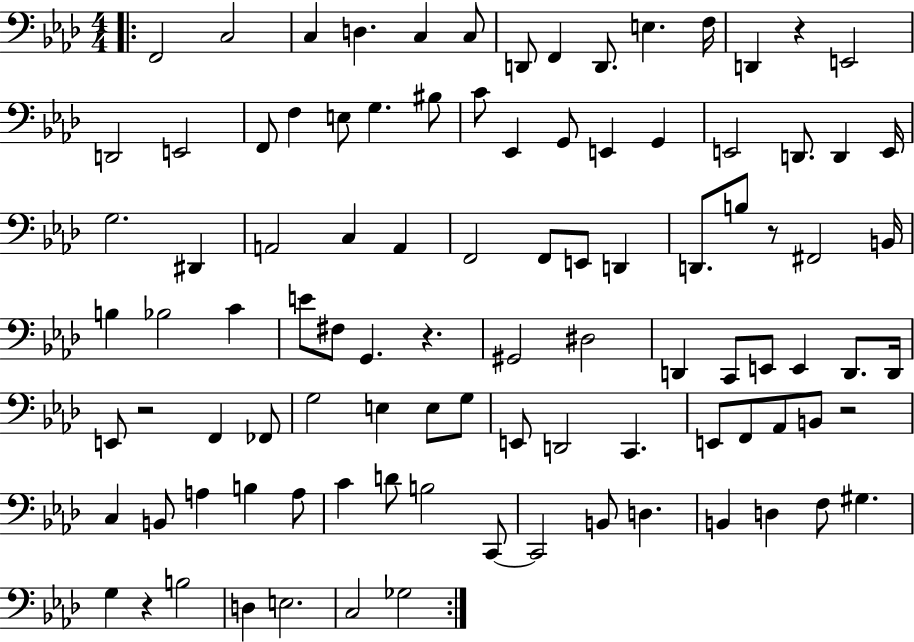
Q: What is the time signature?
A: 4/4